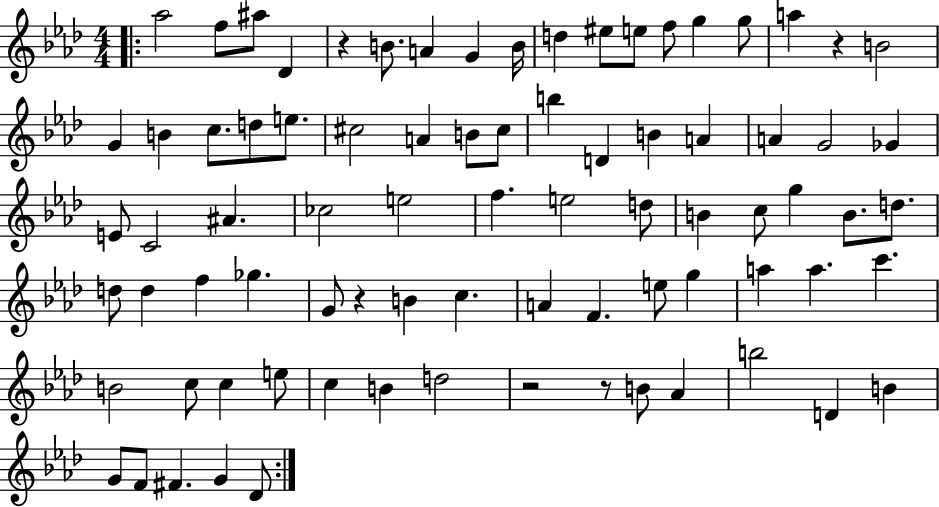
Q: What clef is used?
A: treble